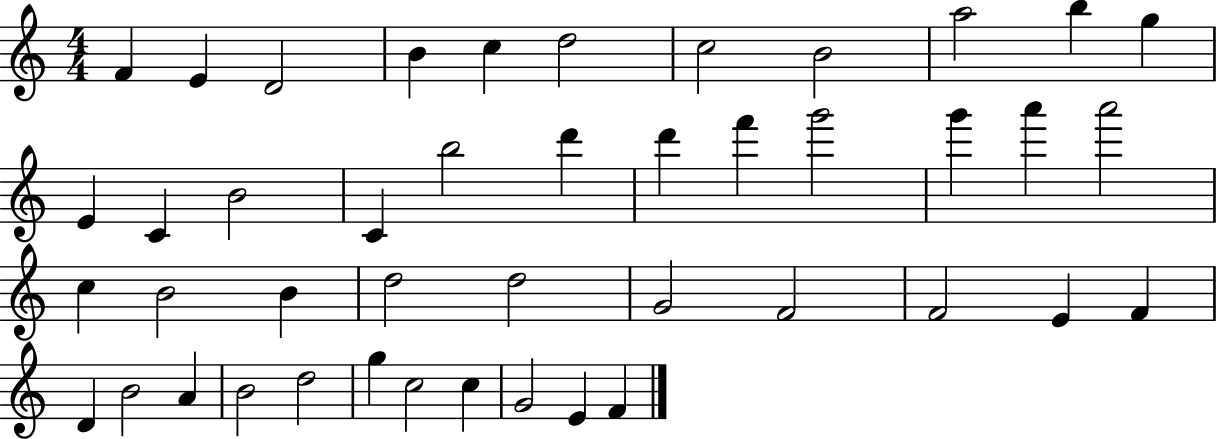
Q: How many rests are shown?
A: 0